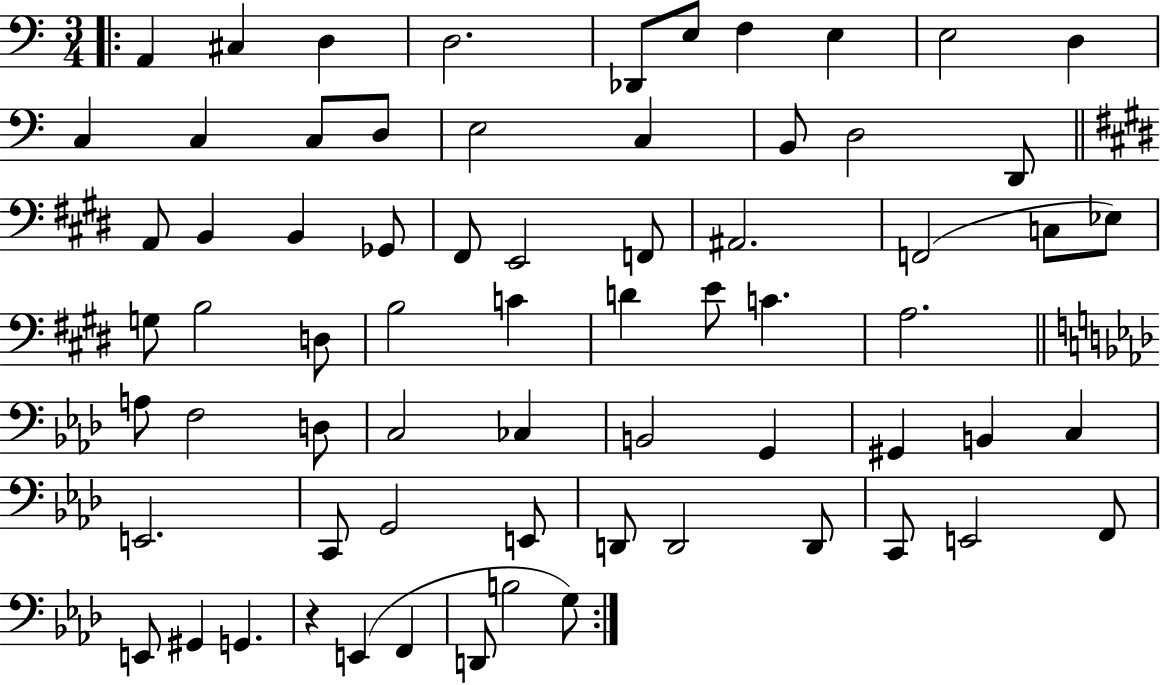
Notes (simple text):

A2/q C#3/q D3/q D3/h. Db2/e E3/e F3/q E3/q E3/h D3/q C3/q C3/q C3/e D3/e E3/h C3/q B2/e D3/h D2/e A2/e B2/q B2/q Gb2/e F#2/e E2/h F2/e A#2/h. F2/h C3/e Eb3/e G3/e B3/h D3/e B3/h C4/q D4/q E4/e C4/q. A3/h. A3/e F3/h D3/e C3/h Cb3/q B2/h G2/q G#2/q B2/q C3/q E2/h. C2/e G2/h E2/e D2/e D2/h D2/e C2/e E2/h F2/e E2/e G#2/q G2/q. R/q E2/q F2/q D2/e B3/h G3/e